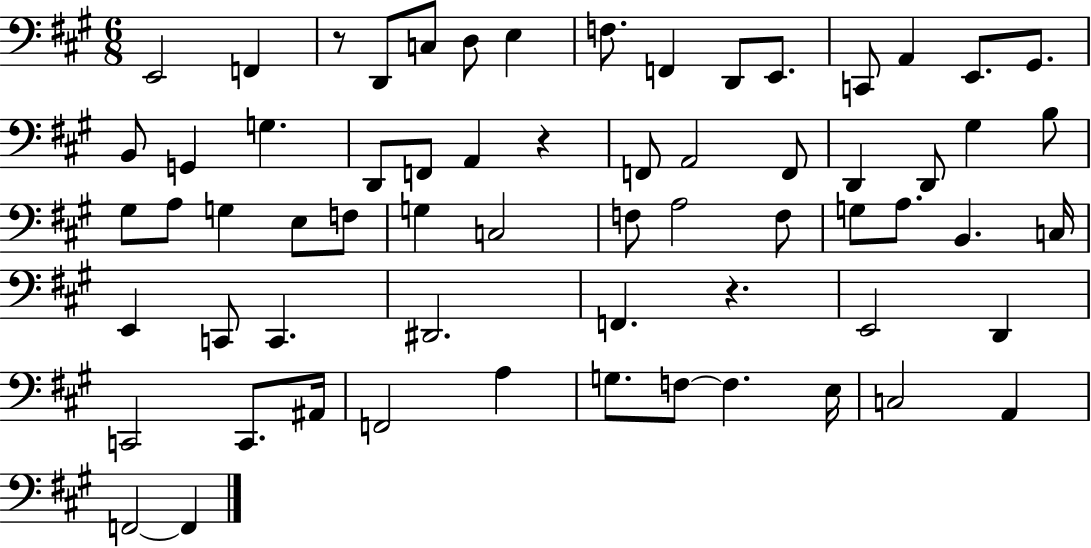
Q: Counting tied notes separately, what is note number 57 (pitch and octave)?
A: E3